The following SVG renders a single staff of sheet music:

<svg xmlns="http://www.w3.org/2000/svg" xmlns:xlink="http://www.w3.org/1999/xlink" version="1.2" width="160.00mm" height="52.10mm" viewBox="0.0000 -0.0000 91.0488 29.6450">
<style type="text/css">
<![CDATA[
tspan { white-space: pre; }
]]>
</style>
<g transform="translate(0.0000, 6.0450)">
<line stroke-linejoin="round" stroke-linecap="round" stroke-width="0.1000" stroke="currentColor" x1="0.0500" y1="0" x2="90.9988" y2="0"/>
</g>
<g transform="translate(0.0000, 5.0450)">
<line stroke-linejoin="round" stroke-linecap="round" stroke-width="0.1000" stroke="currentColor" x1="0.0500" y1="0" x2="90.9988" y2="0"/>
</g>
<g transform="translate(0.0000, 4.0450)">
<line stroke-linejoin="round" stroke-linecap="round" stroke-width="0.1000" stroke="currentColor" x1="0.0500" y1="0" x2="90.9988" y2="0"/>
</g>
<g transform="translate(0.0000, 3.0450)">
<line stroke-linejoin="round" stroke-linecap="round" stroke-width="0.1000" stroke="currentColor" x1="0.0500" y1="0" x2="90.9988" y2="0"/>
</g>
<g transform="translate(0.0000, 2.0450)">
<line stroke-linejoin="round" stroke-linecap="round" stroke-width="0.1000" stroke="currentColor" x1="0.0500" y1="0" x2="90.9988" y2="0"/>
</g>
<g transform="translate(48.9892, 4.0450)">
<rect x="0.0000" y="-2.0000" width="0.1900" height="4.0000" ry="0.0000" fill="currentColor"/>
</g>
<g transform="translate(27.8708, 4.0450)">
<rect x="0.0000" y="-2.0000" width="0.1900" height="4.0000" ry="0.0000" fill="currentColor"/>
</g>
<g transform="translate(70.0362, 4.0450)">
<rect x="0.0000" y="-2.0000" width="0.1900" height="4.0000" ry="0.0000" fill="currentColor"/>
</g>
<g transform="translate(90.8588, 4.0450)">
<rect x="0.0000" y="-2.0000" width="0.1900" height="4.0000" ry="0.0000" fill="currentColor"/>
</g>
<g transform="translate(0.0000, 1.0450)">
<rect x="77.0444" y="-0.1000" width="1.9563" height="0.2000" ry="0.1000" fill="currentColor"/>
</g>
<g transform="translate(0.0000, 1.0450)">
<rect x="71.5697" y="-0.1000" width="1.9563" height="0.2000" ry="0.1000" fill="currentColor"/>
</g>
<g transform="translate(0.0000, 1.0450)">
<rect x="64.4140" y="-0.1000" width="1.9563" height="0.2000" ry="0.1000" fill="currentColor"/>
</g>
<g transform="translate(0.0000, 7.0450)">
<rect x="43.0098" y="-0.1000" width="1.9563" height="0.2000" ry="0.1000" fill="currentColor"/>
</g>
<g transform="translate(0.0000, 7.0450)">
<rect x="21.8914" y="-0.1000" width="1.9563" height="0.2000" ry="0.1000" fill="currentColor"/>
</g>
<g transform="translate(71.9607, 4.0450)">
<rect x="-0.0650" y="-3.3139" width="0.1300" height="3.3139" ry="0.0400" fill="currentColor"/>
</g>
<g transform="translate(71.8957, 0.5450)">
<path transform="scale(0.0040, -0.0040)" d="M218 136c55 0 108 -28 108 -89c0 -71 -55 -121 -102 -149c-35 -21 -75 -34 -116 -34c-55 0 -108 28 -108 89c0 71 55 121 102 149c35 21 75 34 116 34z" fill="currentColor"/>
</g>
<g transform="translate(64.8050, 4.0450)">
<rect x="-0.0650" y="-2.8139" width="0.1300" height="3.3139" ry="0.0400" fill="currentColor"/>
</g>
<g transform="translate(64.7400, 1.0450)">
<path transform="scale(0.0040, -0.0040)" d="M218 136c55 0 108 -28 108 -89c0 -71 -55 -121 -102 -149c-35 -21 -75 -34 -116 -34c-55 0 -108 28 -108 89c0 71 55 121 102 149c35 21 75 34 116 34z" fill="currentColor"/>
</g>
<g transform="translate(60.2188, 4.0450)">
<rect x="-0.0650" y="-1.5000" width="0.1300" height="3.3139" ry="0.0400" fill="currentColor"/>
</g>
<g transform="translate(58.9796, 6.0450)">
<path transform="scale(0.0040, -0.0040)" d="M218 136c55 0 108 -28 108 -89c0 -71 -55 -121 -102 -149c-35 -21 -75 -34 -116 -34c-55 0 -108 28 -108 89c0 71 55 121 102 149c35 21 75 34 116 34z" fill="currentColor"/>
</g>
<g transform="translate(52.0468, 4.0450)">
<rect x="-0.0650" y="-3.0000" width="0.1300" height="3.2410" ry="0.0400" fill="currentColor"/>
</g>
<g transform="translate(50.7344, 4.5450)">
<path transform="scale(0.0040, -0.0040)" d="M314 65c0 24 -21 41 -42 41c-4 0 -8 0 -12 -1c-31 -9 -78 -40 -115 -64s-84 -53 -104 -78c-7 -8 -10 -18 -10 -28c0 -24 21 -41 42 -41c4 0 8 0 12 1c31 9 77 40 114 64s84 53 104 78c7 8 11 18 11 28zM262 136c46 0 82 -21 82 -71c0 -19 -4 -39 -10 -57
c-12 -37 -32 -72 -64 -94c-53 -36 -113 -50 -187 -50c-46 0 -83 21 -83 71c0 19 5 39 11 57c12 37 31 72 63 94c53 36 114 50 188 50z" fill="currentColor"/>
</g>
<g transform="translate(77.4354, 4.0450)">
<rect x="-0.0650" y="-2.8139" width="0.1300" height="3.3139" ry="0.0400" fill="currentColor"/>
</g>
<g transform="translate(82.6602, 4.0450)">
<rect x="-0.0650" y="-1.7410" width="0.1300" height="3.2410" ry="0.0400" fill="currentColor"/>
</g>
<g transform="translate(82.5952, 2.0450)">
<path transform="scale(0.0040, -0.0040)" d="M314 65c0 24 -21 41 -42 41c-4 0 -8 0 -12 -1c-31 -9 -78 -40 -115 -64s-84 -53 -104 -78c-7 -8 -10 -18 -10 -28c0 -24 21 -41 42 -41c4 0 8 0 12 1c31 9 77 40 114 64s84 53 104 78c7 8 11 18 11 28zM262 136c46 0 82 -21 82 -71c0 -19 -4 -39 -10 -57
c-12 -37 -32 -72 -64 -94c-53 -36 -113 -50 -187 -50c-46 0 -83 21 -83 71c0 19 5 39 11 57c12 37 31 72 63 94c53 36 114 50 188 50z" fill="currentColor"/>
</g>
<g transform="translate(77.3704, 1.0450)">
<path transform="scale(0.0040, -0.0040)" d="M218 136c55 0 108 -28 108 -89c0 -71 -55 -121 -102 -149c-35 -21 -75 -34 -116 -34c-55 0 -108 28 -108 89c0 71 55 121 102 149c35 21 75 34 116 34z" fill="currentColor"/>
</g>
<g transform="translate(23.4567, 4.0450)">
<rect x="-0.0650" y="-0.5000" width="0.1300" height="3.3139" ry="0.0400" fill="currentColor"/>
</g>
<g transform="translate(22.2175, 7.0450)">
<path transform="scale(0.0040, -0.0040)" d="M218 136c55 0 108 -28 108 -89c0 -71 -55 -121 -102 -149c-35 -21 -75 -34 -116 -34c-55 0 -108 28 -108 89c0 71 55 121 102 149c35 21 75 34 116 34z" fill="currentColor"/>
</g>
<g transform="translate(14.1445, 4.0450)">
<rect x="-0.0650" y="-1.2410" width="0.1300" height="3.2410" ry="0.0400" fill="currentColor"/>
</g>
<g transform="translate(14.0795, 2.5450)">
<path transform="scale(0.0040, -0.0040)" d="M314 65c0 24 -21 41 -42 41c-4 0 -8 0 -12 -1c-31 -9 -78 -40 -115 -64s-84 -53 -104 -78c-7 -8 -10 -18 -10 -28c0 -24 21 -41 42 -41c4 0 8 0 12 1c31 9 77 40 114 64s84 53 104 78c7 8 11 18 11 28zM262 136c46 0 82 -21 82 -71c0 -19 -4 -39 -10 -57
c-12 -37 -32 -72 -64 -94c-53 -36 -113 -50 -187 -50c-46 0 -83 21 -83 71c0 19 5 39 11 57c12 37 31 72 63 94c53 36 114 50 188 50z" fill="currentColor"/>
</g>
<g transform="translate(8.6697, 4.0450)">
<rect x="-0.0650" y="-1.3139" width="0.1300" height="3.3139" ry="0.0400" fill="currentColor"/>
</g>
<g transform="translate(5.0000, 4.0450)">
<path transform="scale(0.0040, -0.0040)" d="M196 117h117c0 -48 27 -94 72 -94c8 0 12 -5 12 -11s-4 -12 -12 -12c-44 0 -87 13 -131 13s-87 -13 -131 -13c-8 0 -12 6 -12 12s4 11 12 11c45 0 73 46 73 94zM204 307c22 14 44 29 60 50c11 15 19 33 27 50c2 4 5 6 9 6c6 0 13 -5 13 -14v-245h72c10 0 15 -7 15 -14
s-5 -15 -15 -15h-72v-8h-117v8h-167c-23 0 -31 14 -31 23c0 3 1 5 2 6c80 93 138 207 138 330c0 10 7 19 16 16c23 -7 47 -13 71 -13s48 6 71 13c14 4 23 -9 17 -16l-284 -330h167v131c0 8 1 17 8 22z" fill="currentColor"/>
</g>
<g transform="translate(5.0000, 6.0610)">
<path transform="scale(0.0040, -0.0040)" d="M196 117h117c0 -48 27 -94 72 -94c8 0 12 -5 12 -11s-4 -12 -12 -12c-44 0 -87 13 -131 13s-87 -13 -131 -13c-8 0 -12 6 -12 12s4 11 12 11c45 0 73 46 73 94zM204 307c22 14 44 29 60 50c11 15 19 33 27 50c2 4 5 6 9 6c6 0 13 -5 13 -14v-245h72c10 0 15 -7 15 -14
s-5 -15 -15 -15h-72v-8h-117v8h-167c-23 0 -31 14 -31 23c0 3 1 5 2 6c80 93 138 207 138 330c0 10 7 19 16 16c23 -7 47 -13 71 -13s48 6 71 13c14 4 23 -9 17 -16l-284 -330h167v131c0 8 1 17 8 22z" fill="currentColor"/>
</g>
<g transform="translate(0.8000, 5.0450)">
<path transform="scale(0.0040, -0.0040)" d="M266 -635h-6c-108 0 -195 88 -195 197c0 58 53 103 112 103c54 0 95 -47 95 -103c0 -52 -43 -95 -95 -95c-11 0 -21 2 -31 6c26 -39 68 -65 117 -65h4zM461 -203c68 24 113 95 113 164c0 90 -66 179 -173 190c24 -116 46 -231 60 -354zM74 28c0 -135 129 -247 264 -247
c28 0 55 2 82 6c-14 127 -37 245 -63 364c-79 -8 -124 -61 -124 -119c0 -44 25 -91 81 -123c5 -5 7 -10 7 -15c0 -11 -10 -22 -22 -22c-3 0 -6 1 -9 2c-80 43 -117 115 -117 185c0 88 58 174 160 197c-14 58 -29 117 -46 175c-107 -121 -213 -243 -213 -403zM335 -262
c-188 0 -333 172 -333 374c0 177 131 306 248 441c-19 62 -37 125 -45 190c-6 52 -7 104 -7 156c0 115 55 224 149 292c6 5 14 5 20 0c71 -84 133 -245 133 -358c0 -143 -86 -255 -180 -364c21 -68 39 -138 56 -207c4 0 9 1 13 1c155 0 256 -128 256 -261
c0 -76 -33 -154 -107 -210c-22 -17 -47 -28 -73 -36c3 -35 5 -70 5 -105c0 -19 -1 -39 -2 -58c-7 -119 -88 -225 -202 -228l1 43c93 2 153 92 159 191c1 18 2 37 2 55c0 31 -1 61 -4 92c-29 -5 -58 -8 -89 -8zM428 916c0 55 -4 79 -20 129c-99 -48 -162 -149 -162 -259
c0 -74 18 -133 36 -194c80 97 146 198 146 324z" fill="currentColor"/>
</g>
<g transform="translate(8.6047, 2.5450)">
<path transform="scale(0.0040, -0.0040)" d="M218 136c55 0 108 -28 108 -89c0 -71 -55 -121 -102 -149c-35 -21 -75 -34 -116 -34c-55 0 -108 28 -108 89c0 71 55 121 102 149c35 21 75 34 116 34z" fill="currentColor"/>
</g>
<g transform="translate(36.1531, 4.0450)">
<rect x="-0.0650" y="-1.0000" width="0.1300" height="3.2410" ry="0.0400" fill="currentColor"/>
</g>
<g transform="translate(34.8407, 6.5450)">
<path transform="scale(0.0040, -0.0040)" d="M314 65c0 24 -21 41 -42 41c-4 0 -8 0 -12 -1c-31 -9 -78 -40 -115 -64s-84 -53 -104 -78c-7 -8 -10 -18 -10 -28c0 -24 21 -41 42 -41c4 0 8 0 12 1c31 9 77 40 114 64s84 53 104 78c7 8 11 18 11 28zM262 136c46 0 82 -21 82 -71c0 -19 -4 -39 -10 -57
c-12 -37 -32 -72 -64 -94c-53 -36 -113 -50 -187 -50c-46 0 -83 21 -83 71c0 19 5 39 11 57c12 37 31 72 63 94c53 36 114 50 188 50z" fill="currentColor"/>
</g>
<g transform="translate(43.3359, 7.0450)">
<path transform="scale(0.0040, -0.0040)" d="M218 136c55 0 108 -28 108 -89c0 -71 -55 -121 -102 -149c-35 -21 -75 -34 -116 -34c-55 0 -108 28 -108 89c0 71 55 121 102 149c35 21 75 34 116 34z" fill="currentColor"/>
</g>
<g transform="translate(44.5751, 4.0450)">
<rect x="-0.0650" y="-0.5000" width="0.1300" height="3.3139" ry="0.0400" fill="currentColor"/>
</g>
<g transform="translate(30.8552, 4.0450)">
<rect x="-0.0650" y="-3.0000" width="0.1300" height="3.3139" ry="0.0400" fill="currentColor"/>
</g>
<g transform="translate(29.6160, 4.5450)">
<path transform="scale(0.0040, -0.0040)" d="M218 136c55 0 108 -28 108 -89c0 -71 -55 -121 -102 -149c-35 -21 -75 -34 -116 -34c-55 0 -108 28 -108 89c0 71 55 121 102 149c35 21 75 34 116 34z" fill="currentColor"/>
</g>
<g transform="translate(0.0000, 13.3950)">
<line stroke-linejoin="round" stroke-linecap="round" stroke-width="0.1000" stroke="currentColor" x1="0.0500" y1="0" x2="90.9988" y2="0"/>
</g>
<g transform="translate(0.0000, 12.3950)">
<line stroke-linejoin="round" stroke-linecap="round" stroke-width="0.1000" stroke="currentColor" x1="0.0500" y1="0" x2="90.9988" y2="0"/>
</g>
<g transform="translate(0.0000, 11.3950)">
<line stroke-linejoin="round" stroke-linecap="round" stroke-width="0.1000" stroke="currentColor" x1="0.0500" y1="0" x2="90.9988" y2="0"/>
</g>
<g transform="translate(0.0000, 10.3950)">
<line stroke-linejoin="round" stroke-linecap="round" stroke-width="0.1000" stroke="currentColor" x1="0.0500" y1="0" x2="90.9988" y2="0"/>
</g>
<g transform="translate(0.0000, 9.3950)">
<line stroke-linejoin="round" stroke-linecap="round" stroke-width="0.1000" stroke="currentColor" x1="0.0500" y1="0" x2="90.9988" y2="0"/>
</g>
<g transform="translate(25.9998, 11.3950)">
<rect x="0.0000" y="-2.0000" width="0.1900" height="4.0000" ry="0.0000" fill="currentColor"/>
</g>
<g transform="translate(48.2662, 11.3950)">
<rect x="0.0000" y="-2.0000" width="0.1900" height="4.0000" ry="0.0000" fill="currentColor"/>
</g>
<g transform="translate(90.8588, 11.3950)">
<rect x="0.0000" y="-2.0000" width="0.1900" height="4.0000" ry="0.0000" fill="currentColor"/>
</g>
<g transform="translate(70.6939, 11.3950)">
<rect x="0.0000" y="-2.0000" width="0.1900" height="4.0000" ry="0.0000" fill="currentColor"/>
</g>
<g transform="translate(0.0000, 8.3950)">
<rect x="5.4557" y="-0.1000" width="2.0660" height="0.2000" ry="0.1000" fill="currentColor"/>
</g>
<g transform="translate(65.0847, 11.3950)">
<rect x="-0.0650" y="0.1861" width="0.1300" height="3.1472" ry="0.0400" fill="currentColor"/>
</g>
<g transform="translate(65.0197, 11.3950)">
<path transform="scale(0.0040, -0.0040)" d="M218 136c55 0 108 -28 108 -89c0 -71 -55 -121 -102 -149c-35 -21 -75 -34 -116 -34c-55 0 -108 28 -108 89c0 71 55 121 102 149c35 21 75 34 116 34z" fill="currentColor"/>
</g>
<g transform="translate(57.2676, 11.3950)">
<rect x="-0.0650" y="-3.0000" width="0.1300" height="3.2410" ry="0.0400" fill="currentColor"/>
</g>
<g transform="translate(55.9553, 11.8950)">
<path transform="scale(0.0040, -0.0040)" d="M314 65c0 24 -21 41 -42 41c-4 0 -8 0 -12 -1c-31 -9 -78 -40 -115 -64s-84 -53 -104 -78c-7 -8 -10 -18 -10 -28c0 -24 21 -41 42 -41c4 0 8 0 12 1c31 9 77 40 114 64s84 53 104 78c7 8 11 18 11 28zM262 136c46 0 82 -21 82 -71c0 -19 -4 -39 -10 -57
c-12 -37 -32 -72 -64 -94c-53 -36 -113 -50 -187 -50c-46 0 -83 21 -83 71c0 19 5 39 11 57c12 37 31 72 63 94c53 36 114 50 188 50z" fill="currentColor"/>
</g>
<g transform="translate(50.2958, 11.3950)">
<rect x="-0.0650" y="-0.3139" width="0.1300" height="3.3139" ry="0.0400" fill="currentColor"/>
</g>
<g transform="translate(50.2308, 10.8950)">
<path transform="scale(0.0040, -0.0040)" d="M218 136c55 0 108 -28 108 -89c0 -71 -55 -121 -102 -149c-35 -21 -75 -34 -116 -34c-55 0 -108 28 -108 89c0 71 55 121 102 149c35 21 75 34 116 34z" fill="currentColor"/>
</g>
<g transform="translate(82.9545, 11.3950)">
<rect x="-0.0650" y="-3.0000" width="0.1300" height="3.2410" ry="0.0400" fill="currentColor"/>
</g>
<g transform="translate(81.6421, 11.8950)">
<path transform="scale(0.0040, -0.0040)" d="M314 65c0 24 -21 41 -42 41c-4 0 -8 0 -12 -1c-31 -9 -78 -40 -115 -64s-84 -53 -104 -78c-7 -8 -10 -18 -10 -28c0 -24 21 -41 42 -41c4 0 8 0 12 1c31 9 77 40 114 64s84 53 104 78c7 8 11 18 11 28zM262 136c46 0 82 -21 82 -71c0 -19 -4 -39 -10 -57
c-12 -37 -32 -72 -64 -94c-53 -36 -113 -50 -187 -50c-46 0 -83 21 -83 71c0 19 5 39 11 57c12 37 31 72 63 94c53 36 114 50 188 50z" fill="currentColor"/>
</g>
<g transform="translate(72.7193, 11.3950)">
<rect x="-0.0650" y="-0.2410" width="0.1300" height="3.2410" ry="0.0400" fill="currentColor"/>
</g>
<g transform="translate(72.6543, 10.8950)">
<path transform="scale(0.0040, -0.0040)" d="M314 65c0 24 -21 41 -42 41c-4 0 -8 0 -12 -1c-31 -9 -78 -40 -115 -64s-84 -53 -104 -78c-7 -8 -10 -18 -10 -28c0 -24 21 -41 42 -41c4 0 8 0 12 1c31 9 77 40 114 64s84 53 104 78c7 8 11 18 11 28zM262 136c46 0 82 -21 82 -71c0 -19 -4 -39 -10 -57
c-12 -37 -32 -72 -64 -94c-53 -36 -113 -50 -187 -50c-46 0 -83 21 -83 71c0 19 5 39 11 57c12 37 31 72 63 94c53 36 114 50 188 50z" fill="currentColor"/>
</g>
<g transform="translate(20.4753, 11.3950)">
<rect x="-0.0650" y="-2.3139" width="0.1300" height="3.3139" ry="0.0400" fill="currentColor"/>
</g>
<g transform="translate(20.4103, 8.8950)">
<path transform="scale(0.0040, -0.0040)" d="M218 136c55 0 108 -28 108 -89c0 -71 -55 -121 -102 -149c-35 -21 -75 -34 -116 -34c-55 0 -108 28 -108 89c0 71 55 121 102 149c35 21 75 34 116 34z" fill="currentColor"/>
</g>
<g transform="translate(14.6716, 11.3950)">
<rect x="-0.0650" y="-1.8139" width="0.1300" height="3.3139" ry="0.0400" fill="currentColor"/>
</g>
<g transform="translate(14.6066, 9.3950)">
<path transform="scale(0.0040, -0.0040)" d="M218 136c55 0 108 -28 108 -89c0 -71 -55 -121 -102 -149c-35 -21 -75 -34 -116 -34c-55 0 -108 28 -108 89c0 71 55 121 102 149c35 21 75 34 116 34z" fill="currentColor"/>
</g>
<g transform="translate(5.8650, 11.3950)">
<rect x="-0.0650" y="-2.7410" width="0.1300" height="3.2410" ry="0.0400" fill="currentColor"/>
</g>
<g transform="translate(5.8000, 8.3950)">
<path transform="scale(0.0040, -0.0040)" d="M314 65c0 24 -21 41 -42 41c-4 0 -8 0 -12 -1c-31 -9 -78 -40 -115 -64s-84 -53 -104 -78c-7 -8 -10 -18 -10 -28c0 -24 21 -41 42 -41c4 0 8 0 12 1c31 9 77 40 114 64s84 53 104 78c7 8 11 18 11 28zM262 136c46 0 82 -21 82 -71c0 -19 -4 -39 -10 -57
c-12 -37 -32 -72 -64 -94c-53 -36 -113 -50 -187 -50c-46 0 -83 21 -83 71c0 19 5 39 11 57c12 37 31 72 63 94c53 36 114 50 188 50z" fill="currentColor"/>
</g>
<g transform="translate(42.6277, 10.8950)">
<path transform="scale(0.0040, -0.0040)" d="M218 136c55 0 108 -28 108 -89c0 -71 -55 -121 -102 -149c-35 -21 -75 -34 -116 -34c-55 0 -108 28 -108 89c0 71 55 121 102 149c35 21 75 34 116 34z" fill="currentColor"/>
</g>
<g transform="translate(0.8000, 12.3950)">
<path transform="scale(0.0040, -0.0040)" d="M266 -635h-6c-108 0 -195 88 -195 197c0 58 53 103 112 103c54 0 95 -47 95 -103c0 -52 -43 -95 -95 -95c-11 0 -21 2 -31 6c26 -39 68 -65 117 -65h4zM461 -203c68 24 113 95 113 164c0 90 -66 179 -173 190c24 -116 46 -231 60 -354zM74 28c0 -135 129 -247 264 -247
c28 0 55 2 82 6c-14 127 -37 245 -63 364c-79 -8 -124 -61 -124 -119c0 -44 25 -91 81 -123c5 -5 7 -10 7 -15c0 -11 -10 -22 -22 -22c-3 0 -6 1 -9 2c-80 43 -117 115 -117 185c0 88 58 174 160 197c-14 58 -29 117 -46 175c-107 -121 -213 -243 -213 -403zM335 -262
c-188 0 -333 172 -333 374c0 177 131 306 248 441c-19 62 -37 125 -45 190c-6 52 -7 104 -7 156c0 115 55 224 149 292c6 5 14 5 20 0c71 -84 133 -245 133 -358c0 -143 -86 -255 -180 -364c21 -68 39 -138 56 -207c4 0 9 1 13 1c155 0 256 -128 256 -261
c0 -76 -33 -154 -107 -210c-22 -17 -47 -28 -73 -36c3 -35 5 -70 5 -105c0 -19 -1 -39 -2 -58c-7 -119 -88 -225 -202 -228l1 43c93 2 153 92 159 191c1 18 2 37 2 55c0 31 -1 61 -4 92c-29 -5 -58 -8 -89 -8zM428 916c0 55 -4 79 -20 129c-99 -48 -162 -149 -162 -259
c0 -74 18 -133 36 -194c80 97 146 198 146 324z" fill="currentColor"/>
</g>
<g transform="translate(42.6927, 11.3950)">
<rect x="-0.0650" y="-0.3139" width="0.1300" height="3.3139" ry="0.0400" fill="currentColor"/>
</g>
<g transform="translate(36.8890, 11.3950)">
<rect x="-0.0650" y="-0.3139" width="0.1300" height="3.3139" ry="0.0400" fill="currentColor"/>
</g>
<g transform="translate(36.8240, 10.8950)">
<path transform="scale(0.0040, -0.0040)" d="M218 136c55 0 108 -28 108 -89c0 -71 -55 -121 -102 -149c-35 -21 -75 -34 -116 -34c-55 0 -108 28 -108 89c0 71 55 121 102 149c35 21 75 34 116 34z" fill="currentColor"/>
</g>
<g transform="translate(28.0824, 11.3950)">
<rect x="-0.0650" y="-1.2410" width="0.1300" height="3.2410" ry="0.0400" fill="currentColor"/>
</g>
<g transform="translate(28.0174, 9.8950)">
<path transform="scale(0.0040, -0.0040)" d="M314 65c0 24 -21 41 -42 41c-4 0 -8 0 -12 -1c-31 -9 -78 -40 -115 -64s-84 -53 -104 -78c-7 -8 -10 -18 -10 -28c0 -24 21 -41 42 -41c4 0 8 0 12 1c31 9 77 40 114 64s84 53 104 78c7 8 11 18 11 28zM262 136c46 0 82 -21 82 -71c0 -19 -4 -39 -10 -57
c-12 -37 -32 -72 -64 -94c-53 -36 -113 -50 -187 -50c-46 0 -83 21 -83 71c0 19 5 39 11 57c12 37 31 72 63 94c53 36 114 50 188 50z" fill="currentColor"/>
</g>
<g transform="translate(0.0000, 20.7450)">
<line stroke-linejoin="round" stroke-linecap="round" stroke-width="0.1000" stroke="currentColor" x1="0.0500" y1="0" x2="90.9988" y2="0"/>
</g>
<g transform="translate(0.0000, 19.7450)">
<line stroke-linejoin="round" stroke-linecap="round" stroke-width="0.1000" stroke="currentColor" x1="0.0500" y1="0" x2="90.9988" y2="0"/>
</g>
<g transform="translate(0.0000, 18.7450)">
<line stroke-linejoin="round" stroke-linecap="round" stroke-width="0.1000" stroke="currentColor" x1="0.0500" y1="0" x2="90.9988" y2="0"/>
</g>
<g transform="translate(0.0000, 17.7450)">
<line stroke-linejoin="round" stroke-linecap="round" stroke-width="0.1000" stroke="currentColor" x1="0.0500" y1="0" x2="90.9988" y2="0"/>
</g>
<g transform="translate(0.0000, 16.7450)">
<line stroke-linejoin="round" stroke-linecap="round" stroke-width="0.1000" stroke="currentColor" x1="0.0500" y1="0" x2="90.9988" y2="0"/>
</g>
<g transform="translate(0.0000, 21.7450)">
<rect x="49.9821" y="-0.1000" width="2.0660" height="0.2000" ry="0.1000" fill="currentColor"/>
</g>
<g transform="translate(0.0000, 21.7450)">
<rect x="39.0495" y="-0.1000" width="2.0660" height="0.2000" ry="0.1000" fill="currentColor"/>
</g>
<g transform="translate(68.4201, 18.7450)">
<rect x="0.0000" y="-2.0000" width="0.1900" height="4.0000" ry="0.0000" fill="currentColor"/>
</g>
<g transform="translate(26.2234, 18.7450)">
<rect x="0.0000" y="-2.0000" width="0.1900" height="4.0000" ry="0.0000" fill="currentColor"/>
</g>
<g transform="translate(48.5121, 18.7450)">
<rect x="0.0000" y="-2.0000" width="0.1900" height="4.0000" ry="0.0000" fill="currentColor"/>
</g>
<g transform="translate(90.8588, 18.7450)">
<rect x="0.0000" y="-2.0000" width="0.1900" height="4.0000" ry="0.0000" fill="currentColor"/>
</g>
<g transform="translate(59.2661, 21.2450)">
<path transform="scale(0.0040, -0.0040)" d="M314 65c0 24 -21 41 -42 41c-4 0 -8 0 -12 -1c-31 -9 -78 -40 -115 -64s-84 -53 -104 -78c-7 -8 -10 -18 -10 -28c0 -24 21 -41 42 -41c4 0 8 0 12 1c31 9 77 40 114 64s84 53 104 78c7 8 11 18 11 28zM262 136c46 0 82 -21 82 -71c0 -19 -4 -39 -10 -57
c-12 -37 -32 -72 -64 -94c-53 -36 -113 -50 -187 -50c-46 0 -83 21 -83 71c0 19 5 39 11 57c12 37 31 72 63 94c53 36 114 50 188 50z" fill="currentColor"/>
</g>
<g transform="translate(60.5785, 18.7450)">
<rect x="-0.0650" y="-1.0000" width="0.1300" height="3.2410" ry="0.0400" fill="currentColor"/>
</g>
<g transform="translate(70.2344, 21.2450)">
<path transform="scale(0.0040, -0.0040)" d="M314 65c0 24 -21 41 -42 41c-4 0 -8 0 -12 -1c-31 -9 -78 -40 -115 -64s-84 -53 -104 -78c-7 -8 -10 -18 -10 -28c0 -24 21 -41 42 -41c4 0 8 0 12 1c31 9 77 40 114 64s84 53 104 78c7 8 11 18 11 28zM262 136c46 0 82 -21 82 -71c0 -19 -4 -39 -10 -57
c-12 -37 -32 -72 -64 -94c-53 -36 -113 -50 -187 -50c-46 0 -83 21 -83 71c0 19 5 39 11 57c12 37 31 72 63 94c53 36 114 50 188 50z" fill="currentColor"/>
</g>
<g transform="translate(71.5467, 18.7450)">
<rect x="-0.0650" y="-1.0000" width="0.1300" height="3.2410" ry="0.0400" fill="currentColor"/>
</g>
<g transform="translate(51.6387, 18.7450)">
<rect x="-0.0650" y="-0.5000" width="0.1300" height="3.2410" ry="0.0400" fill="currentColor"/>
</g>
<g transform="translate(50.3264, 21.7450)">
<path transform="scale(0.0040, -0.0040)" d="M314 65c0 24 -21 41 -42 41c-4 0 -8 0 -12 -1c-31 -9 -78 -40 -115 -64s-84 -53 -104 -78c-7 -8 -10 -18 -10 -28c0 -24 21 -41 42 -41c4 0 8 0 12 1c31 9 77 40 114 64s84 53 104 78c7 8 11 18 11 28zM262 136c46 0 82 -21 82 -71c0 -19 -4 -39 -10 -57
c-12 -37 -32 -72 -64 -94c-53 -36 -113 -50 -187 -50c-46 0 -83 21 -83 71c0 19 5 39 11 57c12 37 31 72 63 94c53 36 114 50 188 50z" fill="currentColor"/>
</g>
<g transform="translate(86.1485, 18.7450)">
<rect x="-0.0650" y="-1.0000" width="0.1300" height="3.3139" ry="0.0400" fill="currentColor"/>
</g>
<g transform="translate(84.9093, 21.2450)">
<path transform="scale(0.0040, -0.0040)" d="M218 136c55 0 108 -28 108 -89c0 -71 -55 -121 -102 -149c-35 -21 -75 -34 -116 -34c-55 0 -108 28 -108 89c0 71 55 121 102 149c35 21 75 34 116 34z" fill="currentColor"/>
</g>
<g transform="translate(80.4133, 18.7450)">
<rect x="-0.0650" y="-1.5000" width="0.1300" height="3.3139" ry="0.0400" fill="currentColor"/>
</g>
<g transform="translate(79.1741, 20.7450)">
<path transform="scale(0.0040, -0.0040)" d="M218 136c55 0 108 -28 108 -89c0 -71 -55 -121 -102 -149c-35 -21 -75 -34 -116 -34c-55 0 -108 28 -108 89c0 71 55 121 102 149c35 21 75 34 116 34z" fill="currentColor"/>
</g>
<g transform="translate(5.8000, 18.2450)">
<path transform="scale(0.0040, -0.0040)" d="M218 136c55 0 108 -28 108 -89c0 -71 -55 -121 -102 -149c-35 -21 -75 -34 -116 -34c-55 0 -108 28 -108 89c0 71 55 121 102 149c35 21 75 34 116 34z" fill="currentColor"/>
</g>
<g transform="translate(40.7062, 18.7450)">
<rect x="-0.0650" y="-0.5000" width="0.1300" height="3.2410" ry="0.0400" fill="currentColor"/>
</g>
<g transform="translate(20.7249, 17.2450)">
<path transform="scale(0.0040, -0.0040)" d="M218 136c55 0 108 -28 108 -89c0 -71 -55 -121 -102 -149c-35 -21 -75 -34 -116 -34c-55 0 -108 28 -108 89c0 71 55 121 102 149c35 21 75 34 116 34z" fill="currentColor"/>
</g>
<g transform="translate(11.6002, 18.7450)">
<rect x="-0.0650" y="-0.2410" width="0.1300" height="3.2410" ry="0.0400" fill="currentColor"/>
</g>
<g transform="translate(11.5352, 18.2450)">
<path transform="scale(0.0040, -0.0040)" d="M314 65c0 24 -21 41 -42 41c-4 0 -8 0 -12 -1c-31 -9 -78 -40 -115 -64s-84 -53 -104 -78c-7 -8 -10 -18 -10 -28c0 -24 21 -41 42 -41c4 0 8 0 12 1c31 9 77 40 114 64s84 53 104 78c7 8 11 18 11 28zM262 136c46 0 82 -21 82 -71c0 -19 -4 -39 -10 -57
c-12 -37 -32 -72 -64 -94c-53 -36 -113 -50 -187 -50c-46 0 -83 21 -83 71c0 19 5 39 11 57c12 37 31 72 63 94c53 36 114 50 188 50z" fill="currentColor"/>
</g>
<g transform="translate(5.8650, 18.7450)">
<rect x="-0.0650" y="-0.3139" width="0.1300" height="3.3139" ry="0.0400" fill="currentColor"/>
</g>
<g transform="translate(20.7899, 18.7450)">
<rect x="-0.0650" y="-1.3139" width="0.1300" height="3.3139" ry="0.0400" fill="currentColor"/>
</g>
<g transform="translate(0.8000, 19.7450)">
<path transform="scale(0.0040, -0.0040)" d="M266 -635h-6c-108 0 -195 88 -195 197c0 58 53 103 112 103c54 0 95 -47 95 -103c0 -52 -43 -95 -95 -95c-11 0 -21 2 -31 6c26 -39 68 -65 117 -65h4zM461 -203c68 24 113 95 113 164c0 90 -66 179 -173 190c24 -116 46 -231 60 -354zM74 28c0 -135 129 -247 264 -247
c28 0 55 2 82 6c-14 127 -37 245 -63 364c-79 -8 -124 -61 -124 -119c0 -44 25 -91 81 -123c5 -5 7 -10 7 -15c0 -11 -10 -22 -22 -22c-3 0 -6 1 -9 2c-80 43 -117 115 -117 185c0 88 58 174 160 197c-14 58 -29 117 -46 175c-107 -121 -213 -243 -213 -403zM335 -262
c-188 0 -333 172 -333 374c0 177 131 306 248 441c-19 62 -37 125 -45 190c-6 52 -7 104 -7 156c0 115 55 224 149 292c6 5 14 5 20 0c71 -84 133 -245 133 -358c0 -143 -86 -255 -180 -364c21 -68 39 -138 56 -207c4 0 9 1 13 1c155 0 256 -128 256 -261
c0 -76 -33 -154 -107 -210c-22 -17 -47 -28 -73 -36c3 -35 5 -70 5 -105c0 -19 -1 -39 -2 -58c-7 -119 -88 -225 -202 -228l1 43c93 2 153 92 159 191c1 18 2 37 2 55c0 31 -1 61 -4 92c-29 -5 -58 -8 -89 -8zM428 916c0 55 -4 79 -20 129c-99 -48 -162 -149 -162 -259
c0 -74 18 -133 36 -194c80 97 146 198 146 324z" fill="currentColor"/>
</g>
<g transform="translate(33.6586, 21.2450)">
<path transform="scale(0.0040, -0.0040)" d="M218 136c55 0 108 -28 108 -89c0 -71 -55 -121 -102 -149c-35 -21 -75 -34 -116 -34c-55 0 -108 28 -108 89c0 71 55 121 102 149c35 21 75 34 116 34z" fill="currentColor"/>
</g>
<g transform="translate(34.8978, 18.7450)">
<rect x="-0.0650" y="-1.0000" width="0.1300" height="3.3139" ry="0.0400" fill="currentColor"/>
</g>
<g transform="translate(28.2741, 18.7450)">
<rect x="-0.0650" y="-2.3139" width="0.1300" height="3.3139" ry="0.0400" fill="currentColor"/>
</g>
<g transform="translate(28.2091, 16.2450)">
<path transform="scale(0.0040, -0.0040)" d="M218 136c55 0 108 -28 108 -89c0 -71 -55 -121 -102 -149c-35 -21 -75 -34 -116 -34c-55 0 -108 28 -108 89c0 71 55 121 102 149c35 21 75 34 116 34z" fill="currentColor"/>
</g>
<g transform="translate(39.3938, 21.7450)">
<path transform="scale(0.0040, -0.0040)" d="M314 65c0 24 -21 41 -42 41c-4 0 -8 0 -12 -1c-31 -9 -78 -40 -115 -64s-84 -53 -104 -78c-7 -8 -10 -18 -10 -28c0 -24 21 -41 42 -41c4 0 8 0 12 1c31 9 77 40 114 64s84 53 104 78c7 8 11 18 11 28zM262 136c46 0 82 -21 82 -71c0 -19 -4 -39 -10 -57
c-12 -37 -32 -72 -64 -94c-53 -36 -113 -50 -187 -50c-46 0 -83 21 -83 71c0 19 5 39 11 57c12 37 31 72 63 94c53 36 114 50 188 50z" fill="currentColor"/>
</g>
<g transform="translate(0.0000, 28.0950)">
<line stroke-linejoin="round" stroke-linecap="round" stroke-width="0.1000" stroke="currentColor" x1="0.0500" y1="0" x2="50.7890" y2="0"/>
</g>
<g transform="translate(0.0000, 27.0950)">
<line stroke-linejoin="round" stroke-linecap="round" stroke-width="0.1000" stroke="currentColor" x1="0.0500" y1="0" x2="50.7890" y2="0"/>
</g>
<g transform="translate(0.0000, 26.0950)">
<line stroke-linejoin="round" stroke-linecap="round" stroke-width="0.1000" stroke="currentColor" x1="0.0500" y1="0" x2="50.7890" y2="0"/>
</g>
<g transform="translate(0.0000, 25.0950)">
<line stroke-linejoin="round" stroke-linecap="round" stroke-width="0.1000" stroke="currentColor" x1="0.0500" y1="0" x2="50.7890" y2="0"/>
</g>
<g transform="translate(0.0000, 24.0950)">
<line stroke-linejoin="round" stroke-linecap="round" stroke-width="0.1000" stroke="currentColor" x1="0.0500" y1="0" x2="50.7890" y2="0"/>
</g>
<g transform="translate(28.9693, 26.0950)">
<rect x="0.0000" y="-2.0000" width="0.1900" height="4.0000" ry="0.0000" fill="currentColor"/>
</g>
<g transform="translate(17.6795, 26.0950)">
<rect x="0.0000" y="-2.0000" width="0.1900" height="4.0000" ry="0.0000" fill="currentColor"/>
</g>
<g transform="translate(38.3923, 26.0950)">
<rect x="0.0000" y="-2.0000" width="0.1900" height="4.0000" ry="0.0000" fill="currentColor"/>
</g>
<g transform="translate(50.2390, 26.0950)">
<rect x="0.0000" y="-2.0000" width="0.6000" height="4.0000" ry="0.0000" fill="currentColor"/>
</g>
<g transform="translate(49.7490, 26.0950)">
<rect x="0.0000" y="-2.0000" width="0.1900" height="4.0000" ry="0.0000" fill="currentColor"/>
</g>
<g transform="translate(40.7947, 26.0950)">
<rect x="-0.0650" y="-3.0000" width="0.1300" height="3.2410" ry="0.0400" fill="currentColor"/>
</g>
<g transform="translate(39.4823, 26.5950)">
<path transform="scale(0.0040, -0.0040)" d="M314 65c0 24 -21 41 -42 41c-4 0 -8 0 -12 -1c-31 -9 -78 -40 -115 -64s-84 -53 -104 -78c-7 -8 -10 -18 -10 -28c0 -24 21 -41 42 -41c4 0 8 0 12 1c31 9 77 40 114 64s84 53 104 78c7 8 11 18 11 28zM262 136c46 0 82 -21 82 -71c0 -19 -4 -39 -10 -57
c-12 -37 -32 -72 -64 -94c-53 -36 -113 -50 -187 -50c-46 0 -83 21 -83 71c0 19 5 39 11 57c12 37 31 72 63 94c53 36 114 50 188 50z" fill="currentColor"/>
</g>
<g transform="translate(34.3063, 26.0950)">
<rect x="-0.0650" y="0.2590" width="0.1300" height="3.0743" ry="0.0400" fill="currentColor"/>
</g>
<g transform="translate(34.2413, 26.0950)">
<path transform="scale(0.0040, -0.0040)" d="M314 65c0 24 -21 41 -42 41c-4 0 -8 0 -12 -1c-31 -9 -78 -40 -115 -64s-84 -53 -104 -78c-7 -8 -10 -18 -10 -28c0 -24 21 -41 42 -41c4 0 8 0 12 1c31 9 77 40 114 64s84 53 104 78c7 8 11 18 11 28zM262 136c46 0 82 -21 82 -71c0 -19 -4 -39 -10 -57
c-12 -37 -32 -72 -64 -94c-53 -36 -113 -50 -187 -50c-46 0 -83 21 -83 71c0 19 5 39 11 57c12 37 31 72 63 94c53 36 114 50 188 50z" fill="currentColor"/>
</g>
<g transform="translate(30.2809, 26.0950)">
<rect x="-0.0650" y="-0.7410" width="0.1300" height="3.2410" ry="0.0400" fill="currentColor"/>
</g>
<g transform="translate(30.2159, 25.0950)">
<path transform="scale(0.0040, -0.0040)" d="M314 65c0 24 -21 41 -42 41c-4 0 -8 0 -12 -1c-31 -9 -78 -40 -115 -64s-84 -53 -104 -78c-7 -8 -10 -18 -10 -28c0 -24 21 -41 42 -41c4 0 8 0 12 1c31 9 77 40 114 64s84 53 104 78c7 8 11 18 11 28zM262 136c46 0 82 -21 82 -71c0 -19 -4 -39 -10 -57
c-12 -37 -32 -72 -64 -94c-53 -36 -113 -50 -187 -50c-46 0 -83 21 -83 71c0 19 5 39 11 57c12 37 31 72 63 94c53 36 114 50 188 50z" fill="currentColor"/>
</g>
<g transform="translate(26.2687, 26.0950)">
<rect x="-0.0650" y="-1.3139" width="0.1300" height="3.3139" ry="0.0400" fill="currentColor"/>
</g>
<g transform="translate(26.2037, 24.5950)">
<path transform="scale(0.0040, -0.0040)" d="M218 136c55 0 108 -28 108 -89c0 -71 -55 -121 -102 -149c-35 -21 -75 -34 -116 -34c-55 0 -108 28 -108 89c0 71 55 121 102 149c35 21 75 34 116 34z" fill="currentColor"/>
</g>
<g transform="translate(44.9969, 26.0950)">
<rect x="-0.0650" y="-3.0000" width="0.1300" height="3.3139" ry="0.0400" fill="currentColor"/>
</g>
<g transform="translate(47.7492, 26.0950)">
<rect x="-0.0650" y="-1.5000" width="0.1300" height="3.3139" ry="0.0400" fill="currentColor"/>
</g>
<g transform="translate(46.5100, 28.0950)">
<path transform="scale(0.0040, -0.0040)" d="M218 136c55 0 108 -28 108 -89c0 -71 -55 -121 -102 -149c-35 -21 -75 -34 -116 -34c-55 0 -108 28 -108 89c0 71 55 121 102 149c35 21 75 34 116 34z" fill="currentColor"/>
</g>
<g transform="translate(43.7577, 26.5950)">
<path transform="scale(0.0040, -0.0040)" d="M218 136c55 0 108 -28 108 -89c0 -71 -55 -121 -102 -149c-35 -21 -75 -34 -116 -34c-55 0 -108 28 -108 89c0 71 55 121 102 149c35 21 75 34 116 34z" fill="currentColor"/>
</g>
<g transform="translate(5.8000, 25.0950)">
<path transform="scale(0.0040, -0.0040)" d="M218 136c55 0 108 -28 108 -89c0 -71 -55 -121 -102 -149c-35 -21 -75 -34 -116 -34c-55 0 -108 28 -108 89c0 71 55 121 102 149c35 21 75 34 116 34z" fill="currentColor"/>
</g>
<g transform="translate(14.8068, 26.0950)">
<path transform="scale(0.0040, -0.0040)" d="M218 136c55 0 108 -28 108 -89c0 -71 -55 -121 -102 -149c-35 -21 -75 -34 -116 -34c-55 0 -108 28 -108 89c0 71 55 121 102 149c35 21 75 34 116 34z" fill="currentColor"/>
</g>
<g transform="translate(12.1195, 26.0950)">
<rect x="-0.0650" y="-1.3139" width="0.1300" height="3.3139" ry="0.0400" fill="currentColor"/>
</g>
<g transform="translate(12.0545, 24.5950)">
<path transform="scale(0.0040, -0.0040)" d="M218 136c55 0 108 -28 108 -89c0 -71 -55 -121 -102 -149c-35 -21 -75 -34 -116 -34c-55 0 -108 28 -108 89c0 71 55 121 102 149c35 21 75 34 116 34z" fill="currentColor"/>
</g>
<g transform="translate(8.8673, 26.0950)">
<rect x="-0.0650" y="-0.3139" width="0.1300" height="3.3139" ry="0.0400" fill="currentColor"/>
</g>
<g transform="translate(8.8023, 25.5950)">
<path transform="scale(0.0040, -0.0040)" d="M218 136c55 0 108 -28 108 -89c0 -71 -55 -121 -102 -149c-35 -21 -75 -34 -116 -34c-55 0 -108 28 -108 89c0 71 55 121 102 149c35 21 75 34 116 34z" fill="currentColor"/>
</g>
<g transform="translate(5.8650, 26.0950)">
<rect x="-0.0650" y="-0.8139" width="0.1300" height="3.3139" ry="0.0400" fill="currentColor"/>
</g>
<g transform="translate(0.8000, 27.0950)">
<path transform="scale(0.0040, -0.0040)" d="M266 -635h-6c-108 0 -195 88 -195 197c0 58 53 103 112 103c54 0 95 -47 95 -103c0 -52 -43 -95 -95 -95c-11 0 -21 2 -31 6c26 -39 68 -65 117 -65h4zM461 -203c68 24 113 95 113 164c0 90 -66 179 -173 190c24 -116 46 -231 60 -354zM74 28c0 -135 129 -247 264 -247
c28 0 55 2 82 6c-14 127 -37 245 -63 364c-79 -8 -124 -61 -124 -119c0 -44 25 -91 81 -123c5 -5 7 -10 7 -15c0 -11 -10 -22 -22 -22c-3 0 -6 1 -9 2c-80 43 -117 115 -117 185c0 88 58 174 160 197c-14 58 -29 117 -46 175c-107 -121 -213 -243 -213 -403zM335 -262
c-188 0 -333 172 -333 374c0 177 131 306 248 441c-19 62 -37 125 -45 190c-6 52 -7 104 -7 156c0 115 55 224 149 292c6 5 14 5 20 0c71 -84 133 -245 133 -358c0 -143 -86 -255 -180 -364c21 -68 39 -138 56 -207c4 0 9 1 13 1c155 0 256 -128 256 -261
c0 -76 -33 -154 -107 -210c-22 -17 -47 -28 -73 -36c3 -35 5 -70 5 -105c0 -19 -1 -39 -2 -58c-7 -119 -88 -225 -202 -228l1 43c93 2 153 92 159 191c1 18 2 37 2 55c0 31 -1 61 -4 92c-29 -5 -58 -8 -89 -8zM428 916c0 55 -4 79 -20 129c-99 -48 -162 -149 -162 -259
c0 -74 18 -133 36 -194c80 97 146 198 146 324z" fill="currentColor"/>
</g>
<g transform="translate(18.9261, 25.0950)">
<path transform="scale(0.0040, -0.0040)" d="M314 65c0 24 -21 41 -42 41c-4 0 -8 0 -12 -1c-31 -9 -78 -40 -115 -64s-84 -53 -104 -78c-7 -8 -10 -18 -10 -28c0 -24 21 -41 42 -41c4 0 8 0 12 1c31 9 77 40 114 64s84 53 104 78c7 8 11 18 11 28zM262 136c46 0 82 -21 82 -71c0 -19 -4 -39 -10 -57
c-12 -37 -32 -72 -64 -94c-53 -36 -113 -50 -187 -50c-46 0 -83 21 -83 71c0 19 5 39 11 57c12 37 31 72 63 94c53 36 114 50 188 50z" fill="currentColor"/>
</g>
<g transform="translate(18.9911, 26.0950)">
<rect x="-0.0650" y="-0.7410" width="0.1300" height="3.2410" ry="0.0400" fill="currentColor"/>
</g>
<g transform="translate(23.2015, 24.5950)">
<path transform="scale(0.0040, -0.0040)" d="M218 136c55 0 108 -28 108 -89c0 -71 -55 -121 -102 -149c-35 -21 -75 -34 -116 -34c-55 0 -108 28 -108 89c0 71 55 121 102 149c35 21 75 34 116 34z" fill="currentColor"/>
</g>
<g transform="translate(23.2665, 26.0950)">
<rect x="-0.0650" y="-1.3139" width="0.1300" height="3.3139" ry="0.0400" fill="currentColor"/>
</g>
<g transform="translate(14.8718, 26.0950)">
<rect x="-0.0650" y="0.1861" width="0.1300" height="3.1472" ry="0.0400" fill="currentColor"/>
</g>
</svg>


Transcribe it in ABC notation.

X:1
T:
M:4/4
L:1/8
K:C
e2 e4 C2 | A2 D4 C2 | A4 E2 a2 | b2 a2 f4 |
a4 f2 g2 | e4 c2 c2 | c2 A4 B2 | c4 A4 |
c2 c4 e2 | g2 D2 C4 | C4 D4 | D4 E2 D2 |
d2 c2 e2 B2 | d4 e2 e2 | d4 B4 | A4 A2 E2 |]